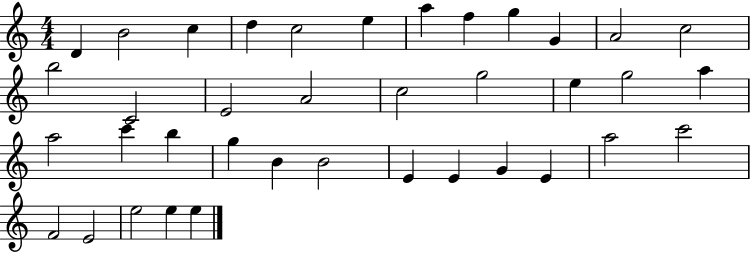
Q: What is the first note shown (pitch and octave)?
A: D4